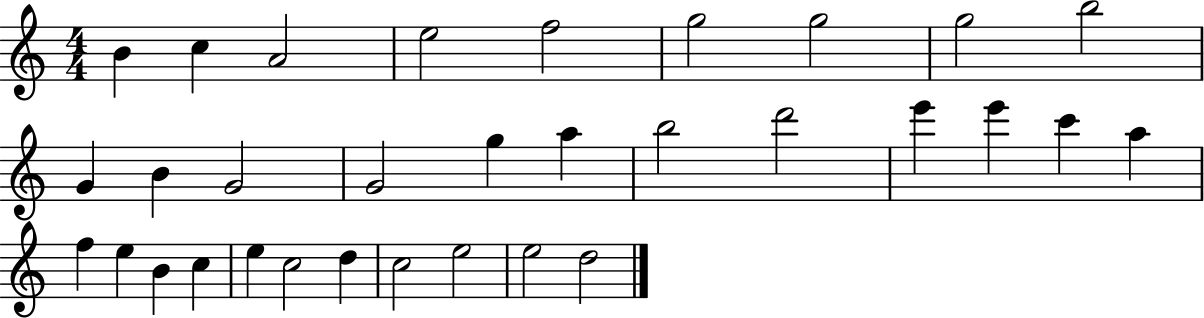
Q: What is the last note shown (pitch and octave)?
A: D5